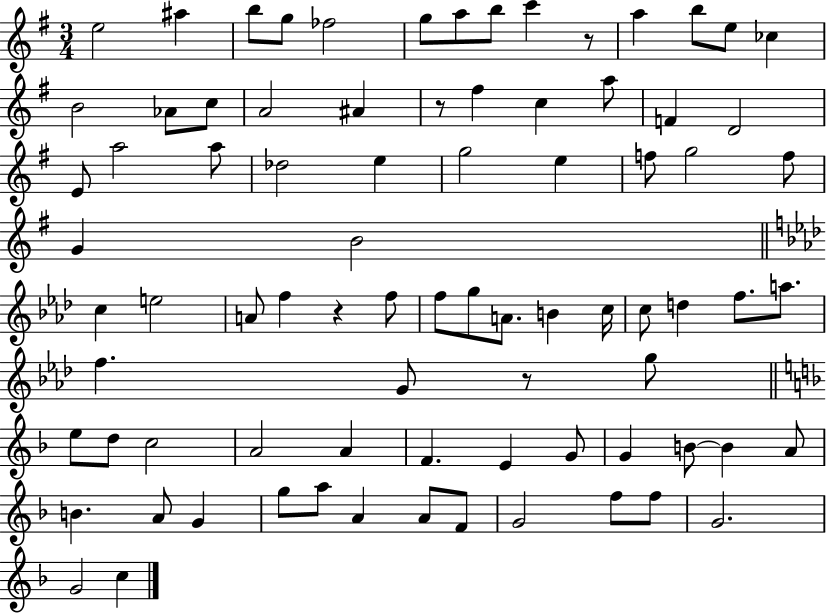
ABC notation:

X:1
T:
M:3/4
L:1/8
K:G
e4 ^a2 | b g _f4 | g a b c'2 z | a2 b e _c2 |
B4 _A c | A4 ^A2 | z f2 c2 a | =F2 D4 |
E a4 a | _d4 e2 | g4 e2 | =f g4 =f |
G2 B4 ||
K:Fm
c2 =e4 | =A f2 z2 f | f g =A3/2 =B2 c/2 | c =d2 f3/2 =a3/2 |
f3 G z g ||
K:F
e d c4 | A4 A2 | F3 E2 G | G2 =B- =B2 A |
=B3 A G2 | g a A2 A F | G4 f f | G6 |
G4 c2 |]